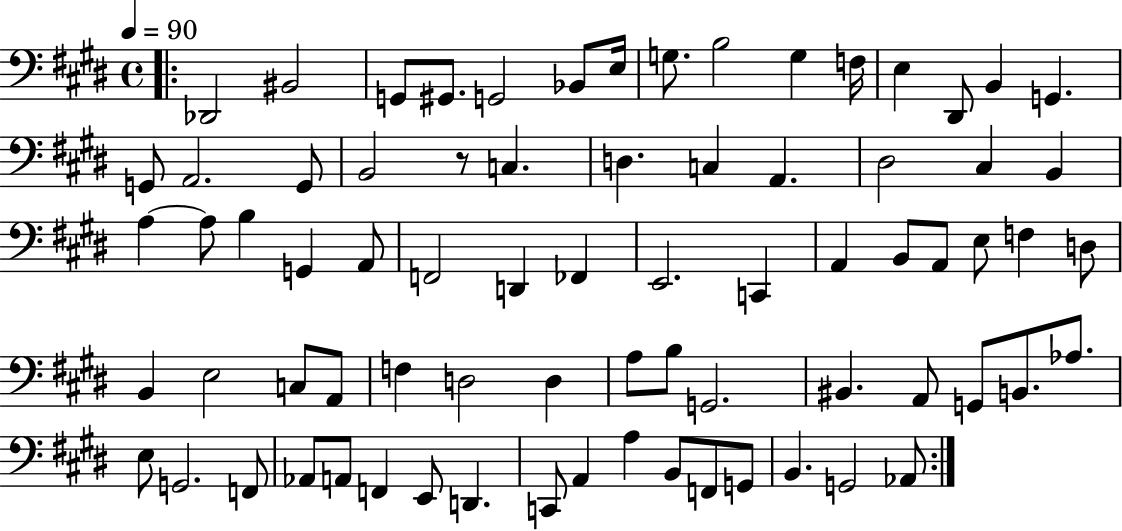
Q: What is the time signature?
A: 4/4